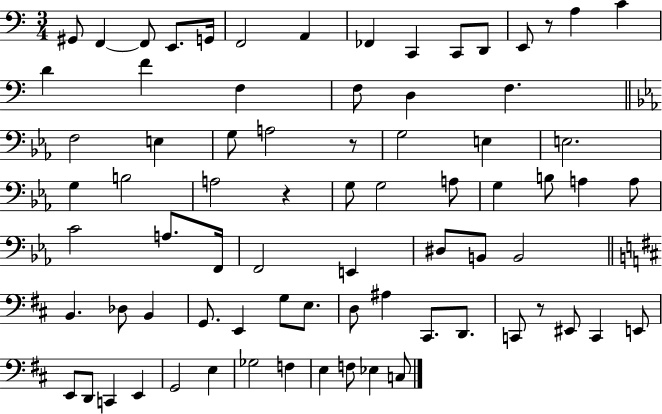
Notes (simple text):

G#2/e F2/q F2/e E2/e. G2/s F2/h A2/q Fb2/q C2/q C2/e D2/e E2/e R/e A3/q C4/q D4/q F4/q F3/q F3/e D3/q F3/q. F3/h E3/q G3/e A3/h R/e G3/h E3/q E3/h. G3/q B3/h A3/h R/q G3/e G3/h A3/e G3/q B3/e A3/q A3/e C4/h A3/e. F2/s F2/h E2/q D#3/e B2/e B2/h B2/q. Db3/e B2/q G2/e. E2/q G3/e E3/e. D3/e A#3/q C#2/e. D2/e. C2/e R/e E#2/e C2/q E2/e E2/e D2/e C2/q E2/q G2/h E3/q Gb3/h F3/q E3/q F3/e Eb3/q C3/e